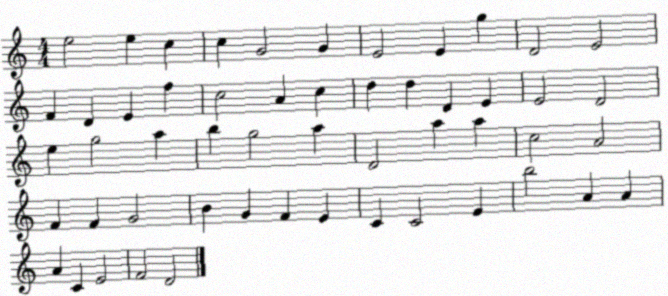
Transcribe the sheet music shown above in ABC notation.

X:1
T:
M:4/4
L:1/8
K:C
e4 e2 c2 | c2 G4 G2 | E4 E2 g2 | D4 E4 |
F2 D2 E2 f2 | c4 A2 c2 | d2 d2 D2 E2 | E4 D4 |
e2 g4 a2 | b2 g4 a2 | D4 a2 a2 | c4 A4 |
F2 F2 G4 | B2 G2 F2 E2 | C2 C4 E2 | b4 A2 A2 |
A2 C2 E4 | F4 D4 |]